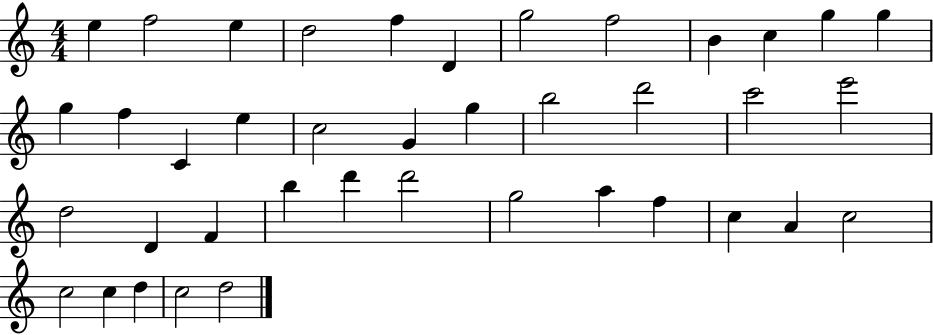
E5/q F5/h E5/q D5/h F5/q D4/q G5/h F5/h B4/q C5/q G5/q G5/q G5/q F5/q C4/q E5/q C5/h G4/q G5/q B5/h D6/h C6/h E6/h D5/h D4/q F4/q B5/q D6/q D6/h G5/h A5/q F5/q C5/q A4/q C5/h C5/h C5/q D5/q C5/h D5/h